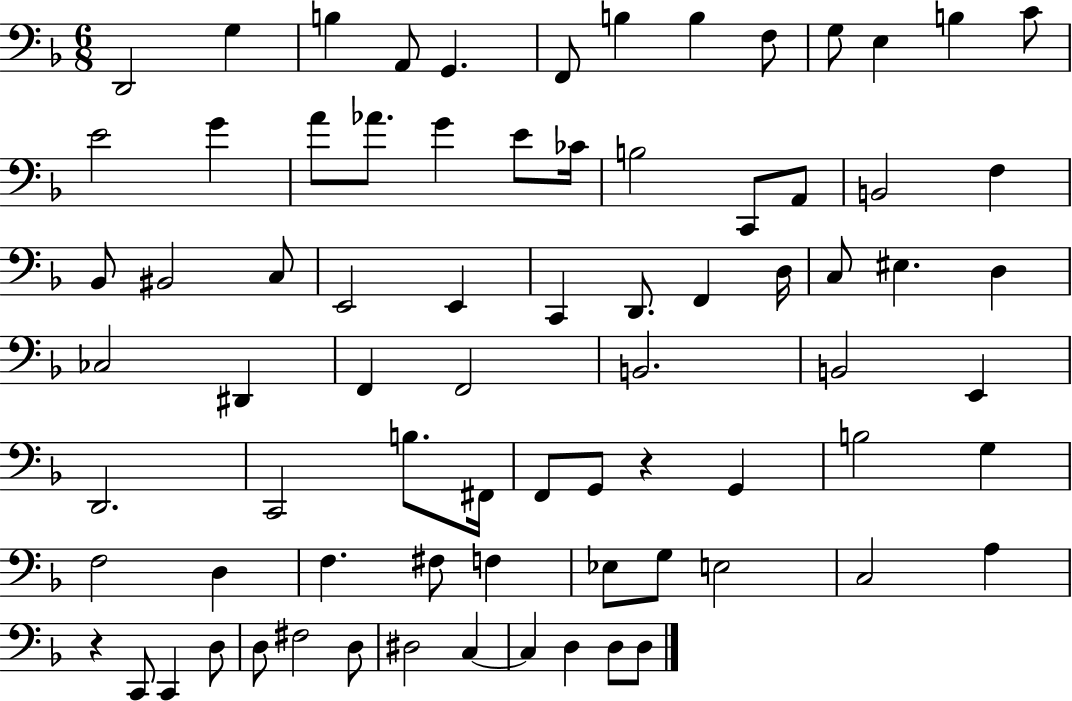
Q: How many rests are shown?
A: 2